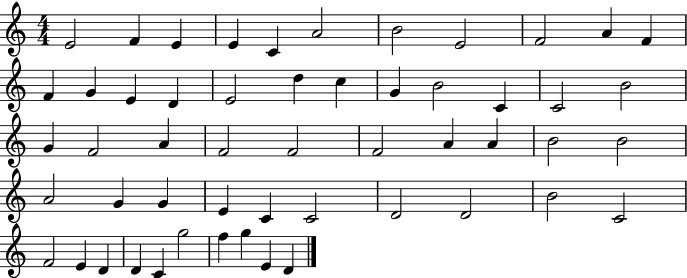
{
  \clef treble
  \numericTimeSignature
  \time 4/4
  \key c \major
  e'2 f'4 e'4 | e'4 c'4 a'2 | b'2 e'2 | f'2 a'4 f'4 | \break f'4 g'4 e'4 d'4 | e'2 d''4 c''4 | g'4 b'2 c'4 | c'2 b'2 | \break g'4 f'2 a'4 | f'2 f'2 | f'2 a'4 a'4 | b'2 b'2 | \break a'2 g'4 g'4 | e'4 c'4 c'2 | d'2 d'2 | b'2 c'2 | \break f'2 e'4 d'4 | d'4 c'4 g''2 | f''4 g''4 e'4 d'4 | \bar "|."
}